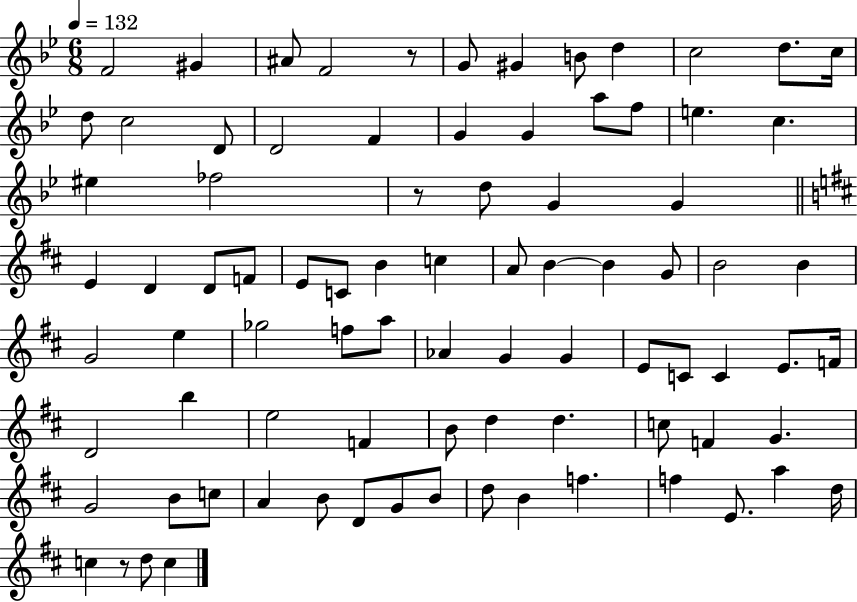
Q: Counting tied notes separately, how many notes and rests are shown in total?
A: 85